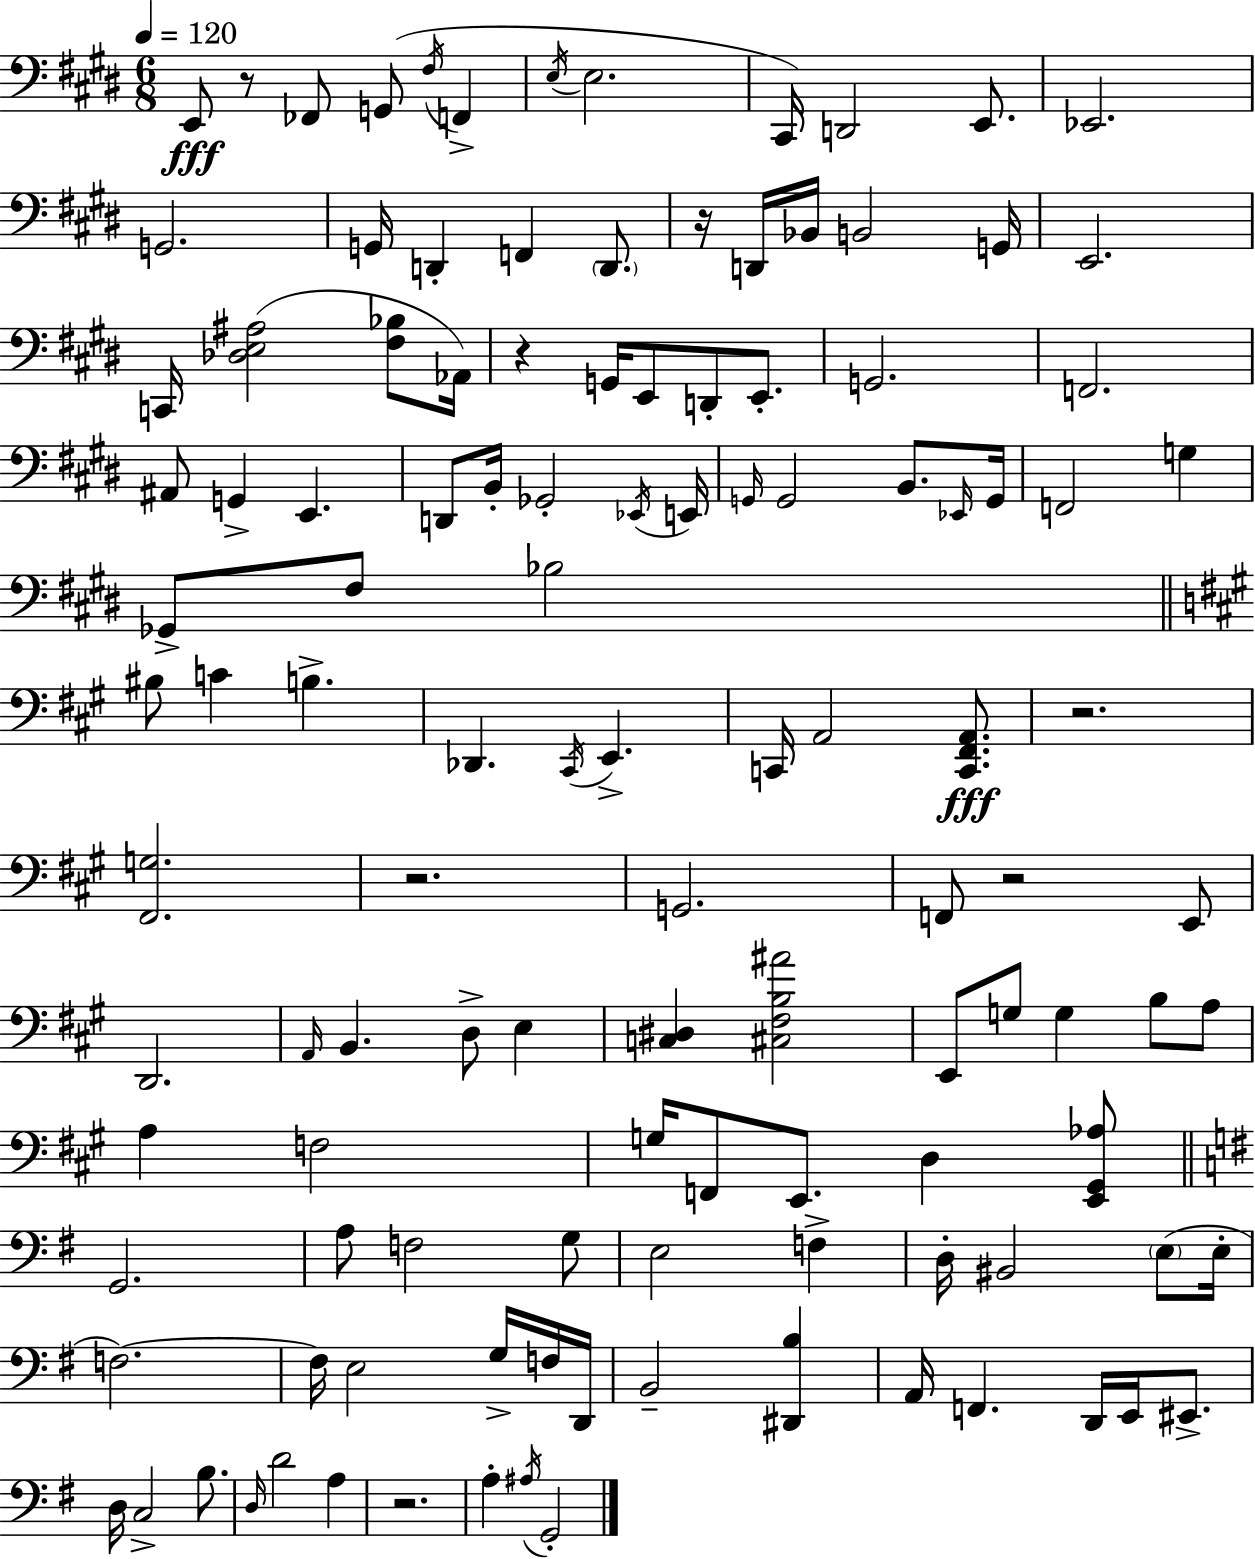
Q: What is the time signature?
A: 6/8